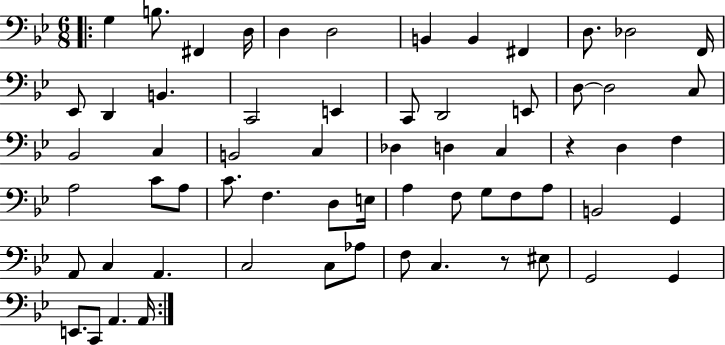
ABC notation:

X:1
T:
M:6/8
L:1/8
K:Bb clef=bass
|: G,2 =B,3/2 ^F,,2 D,/2 | D,2 D,4 | =B,,2 =B,,2 ^F,,2 | D,3/2 _D,4 F,,/2 |
E,, D,,2 =B,,3 | C,,4 =E,,2 | C,, D,,4 =E,, | D,- D,4 C, |
B,,4 C,2 | =B,,4 C,2 | _D,2 =D,2 C,2 | z2 D,2 F,2 |
A,4 C A, | C3/2 F,3 D, =E,/2 | A,2 F, G, F, A, | =B,,4 G,,2 |
A,, C,2 A,,3 | C,4 C, _A, | F, C,3 z ^E, | G,,4 G,,2 |
=E,,3/2 C,, A,,3 A,,/2 :|